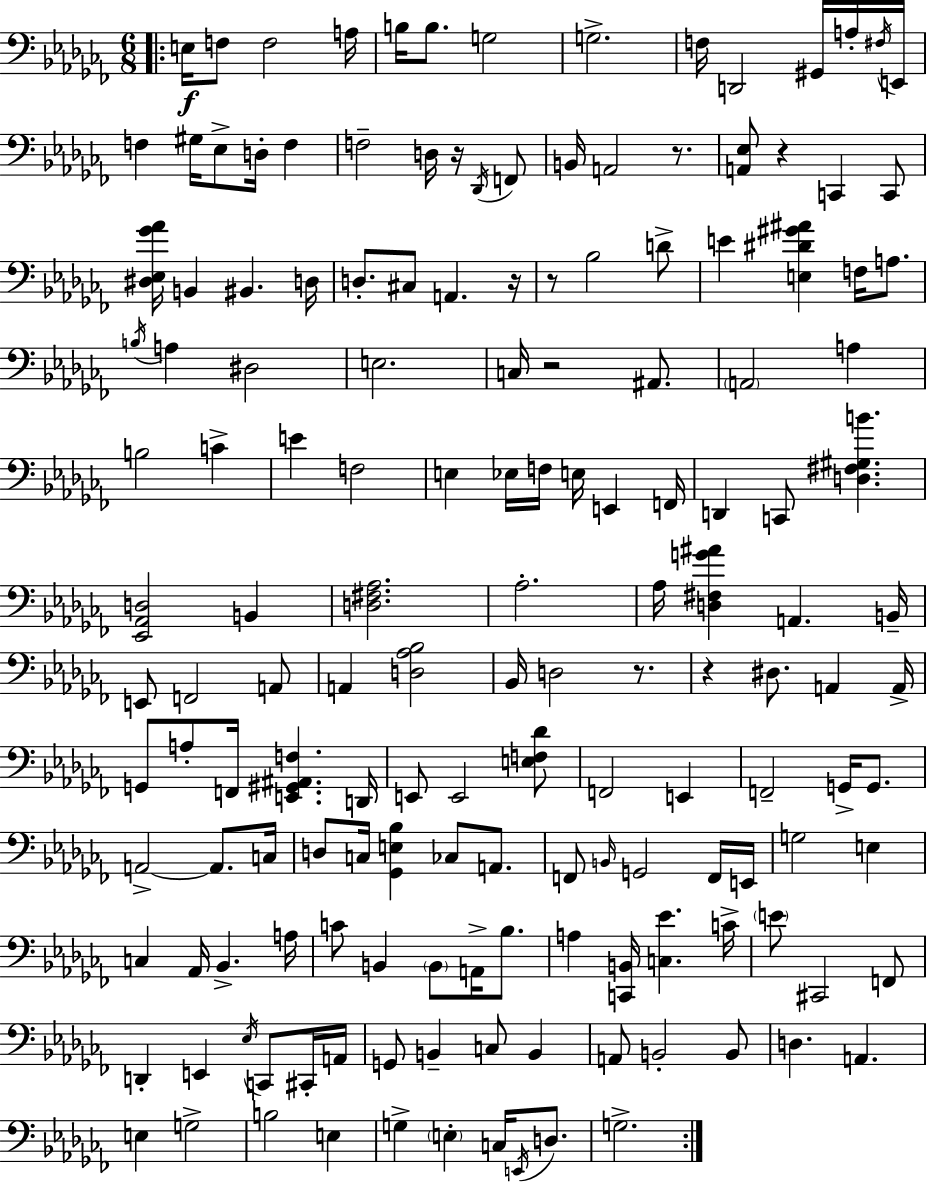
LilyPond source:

{
  \clef bass
  \numericTimeSignature
  \time 6/8
  \key aes \minor
  \repeat volta 2 { \bar ".|:" e16\f f8 f2 a16 | b16 b8. g2 | g2.-> | f16 d,2 gis,16 a16-. \acciaccatura { fis16 } e,16 | \break f4 gis16 ees8-> d16-. f4 | f2-- d16 r16 \acciaccatura { des,16 } f,8 | b,16 a,2 r8. | <a, ees>8 r4 c,4 c,8 | \break <dis ees ges' aes'>16 b,4 bis,4. d16 | d8.-. cis8 a,4. r16 | r8 bes2 d'8-> | e'4 <e dis' gis' ais'>4 f16 a8. | \break \acciaccatura { b16 } a4 dis2 | e2. | c16 r2 ais,8. | \parenthesize a,2 a4 | \break b2 c'4-> | e'4 f2 | e4 ees16 f16 e16 e,4 f,16 | d,4 c,8 <d fis gis b'>4. | \break <ees, aes, d>2 b,4 | <d fis aes>2. | aes2.-. | aes16 <d fis g' ais'>4 a,4. b,16-- | \break e,8 f,2 a,8 | a,4 <d aes bes>2 | bes,16 d2 r8. | r4 dis8. a,4 a,16-> | \break g,8 a8-. f,16 <e, gis, ais, f>4. d,16 | e,8 e,2 <e f des'>8 | f,2 e,4 | f,2-- g,16-> g,8. | \break a,2->~ a,8. c16 | d8 c16 <ges, e bes>4 ces8 a,8. | f,8 \grace { b,16 } g,2 f,16 e,16 | g2 e4 | \break c4 aes,16 bes,4.-> a16 | c'8 b,4 \parenthesize b,8 a,16-> bes8. | a4 <c, b,>16 <c ees'>4. c'16-> | \parenthesize e'8 cis,2 f,8 | \break d,4-. e,4 \acciaccatura { ees16 } c,8 cis,16-. a,16 | g,8 b,4-- c8 b,4 | a,8 b,2-. b,8 | d4. a,4. | \break e4 g2-> | b2 e4 | g4-> \parenthesize e4-. c16 \acciaccatura { e,16 } d8. | g2.-> | \break }
}